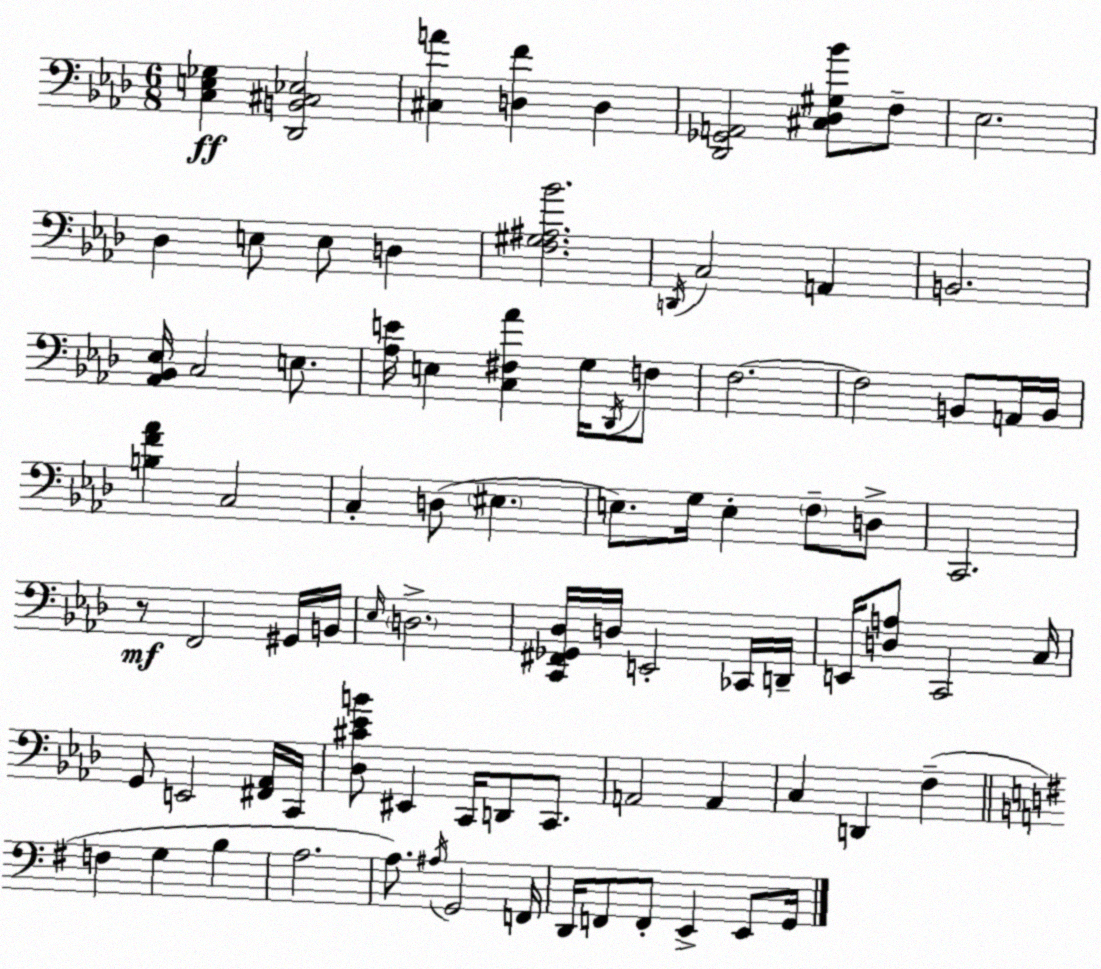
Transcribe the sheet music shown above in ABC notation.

X:1
T:
M:6/8
L:1/8
K:Ab clef=bass
!ff![C,=E,_G,]2 [D,,=B,,^C,_E,]4 | [^C,=A]2 [=D,F]2 =D,2 | [D,,_G,,=A,,]4 [^C,D,^G,B] !tenuto!F, | E,6 |
D,2 =E, =E, =D,2 | [F,^G,^A,B]6 | {/=D,,/2} C,4 =A,,2 | =B,,6 |
[A,,B,,E,]/2 C,4 =E,3/2 | [A,=E]/2 =E,2 [C,^F,A]2 G,/2 {/D,,/2} =F, | F,6- | F,4 =B,, =A,,/2 =B,,/2 |
[=B,FA]2 C,4 | .C,2 (=D, ^E,3 | =E,3/2) G,/2 .=E,2 !tenuto!F, !accent!=D, | C,,6 |
!mf!z F,,4 ^G,,/2 =B,,/2 | {E,/2} !accent!=D,6 | [C,,^F,,_G,,D,]/2 =D,/2 .=E,,4 _C,,/2 !tenuto!=D,,/2 | =E,,/2 [=D,=A,] C,,4 C,/2 |
G,, =E,,4 [^F,,A,,]/2 C,,/2 | [D,^CE=B] ^E,,2 =C,,/2 =D,, =C,,3/2 | =A,,4 =A,,2 | C,2 =D,,2 (!tenuto!F,2 ||
K:Em clef=bass
=F,2 G,2 B,2 | A,6 | A,3/2) {/^A,/2} G,,4 =F,,/2 | D,,/2 =F,, .=F,, !accent!E,,2 E,, G,,/2 |]